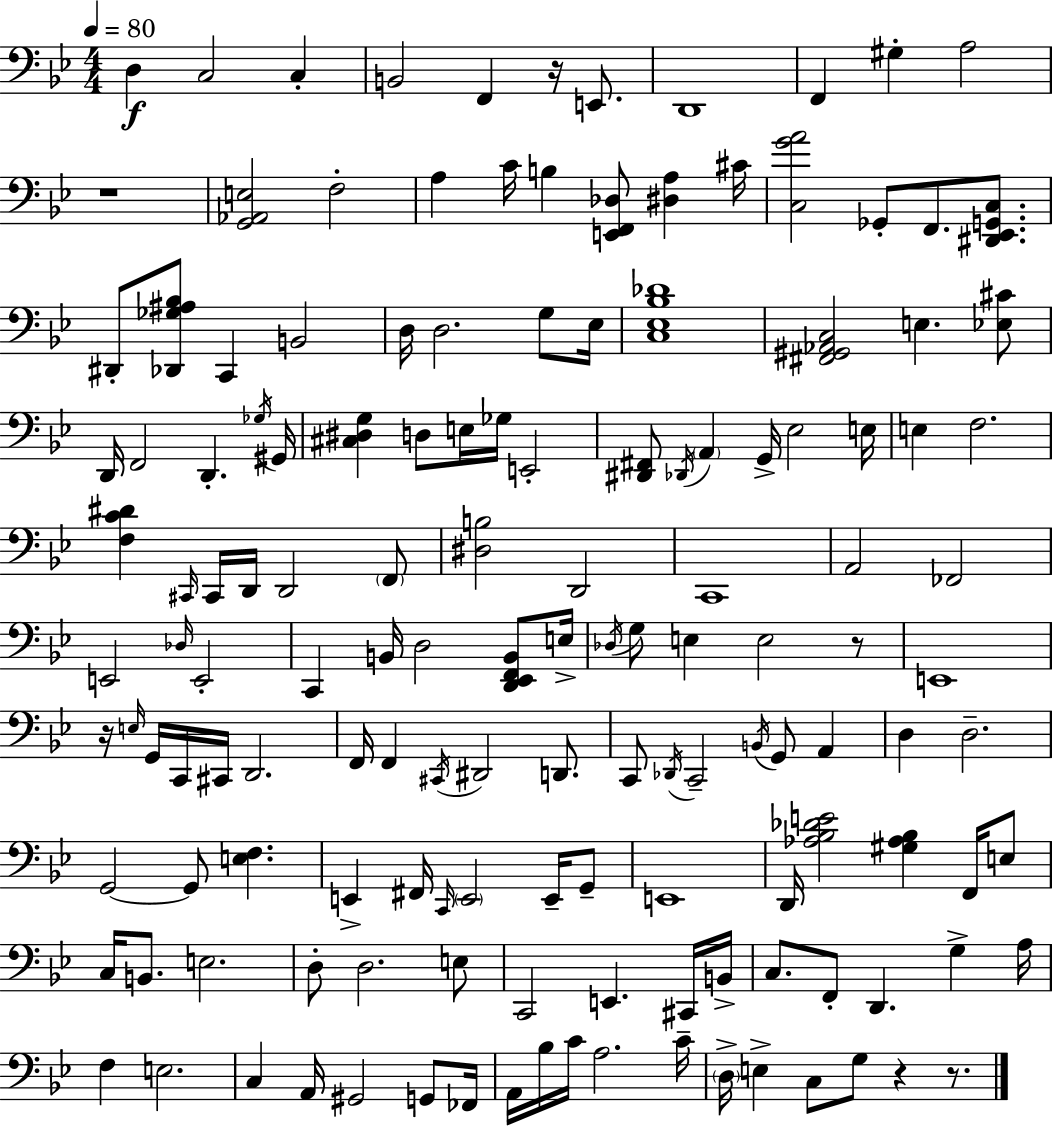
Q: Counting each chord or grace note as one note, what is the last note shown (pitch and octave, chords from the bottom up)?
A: G3